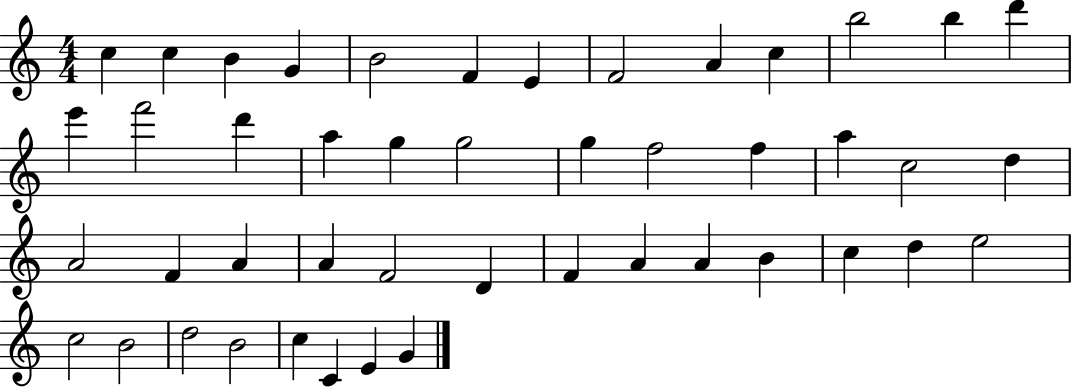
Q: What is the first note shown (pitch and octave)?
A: C5